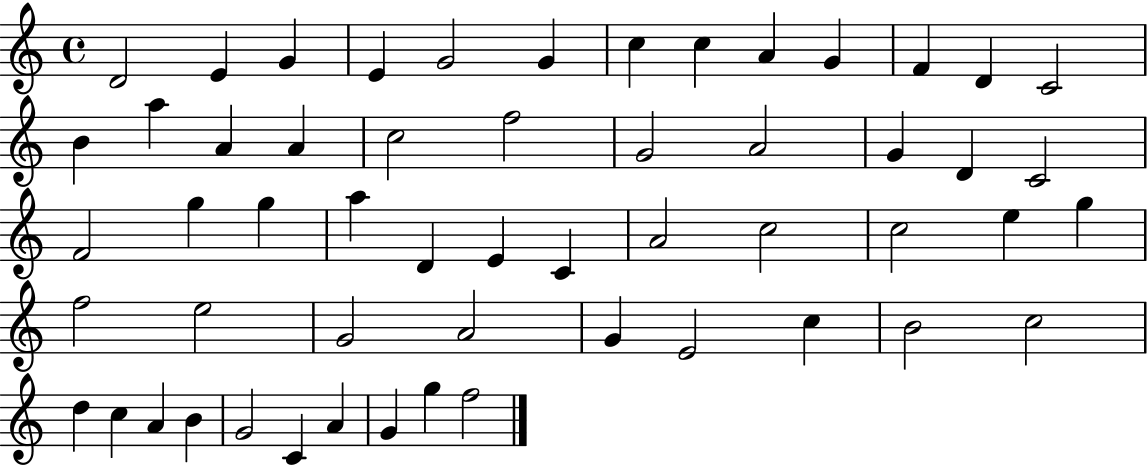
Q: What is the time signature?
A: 4/4